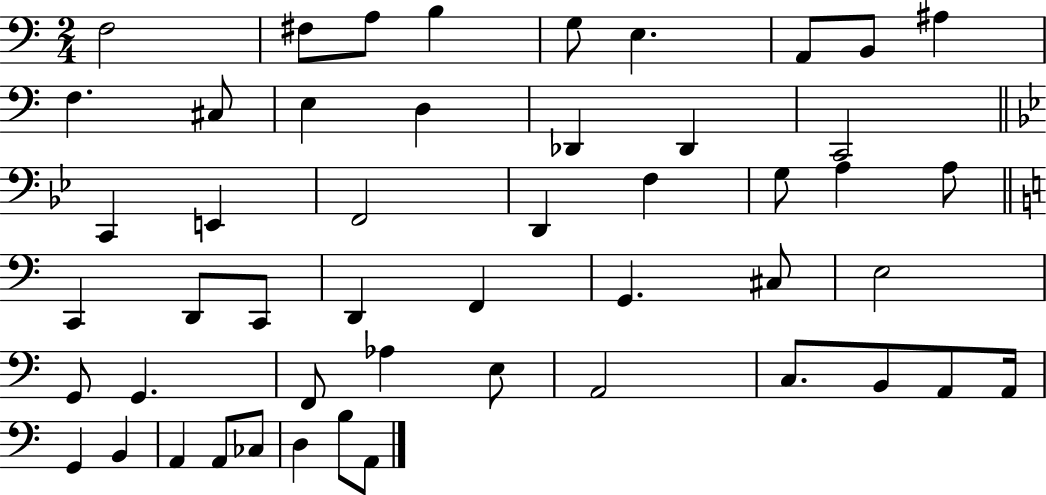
X:1
T:
M:2/4
L:1/8
K:C clef=bass
F,4 | ^F, A, B,2 | G, E,3 | A,, B,, ^A,2 |
F,3 ^C, | E,2 D,2 | _D,,2 _D,,2 | C,,4 ||
K:Bb clef=bass
C,,2 =E,,2 | F,,4 | D,,2 F,2 | G, A,2 A, ||
K:C clef=bass
C,,2 D,, C,, | D,,2 F,,2 | G,,3 ^C, | E,4 |
G,, G,,3 | F,, _A,2 E, | A,,4 | C,3/2 B,, A,, A,,/2 |
G,,2 B,,2 | A,,2 A,, _C, | D,2 B, A,, |]